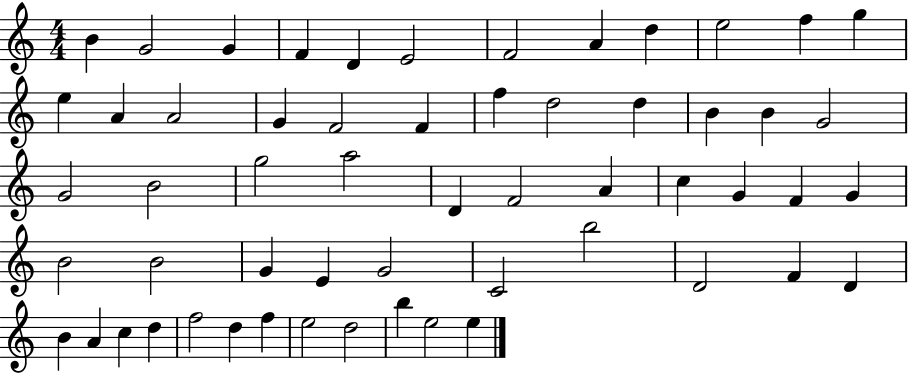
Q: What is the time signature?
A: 4/4